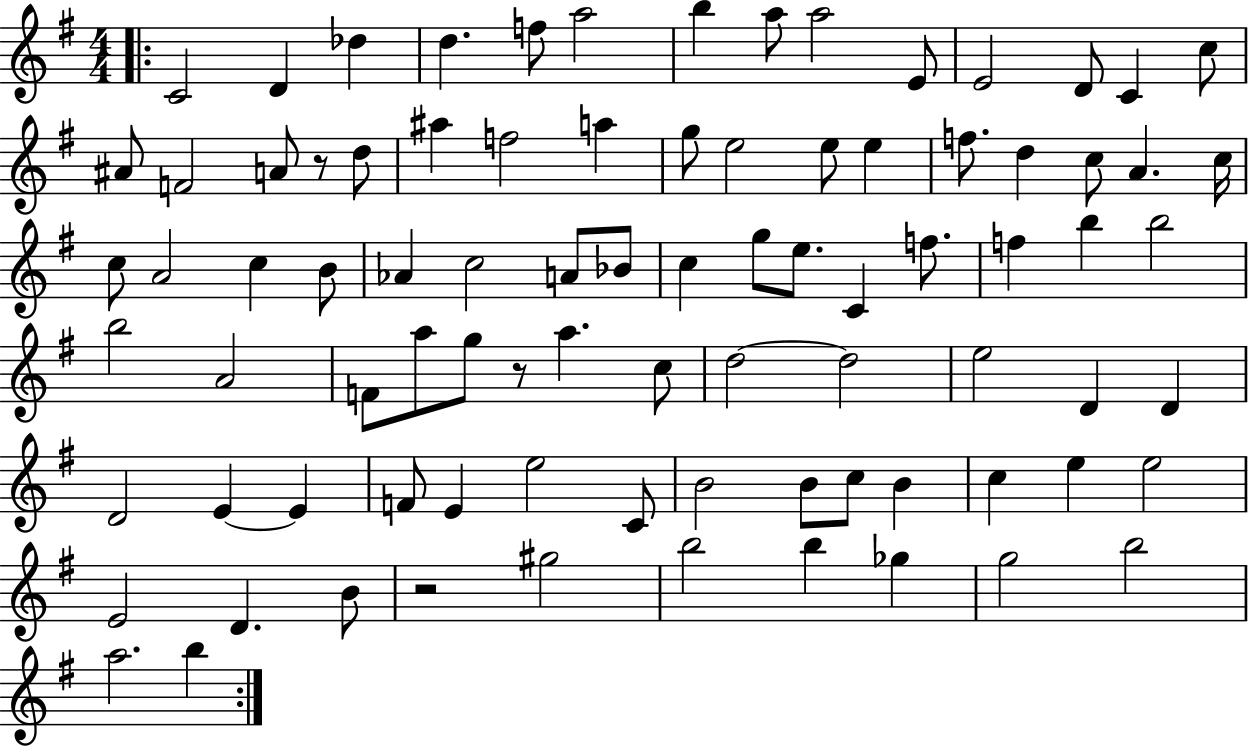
X:1
T:
M:4/4
L:1/8
K:G
|: C4 D2 _d2 | d3 =f a4 | b2 a a4 E | E4 D C2 c |
^A =F4 =A z d | ^a2 =f4 =a2 | g e4 e e2 | =f3/2 d2 c A3 c/2 |
c A4 c2 B | _A2 c4 =A _B | c2 g e3/2 C2 =f3/2 | =f2 b2 b4 |
b4 A4 | =F a g z a3 c | d4- d4 | e4 D2 D2 |
D4 E2- E2 | =F E2 e4 C | B4 B c B2 | c2 e2 e4 |
E4 D3 B | z4 ^g4 | b4 b2 _g2 | g4 b4 |
a6 b2 :|